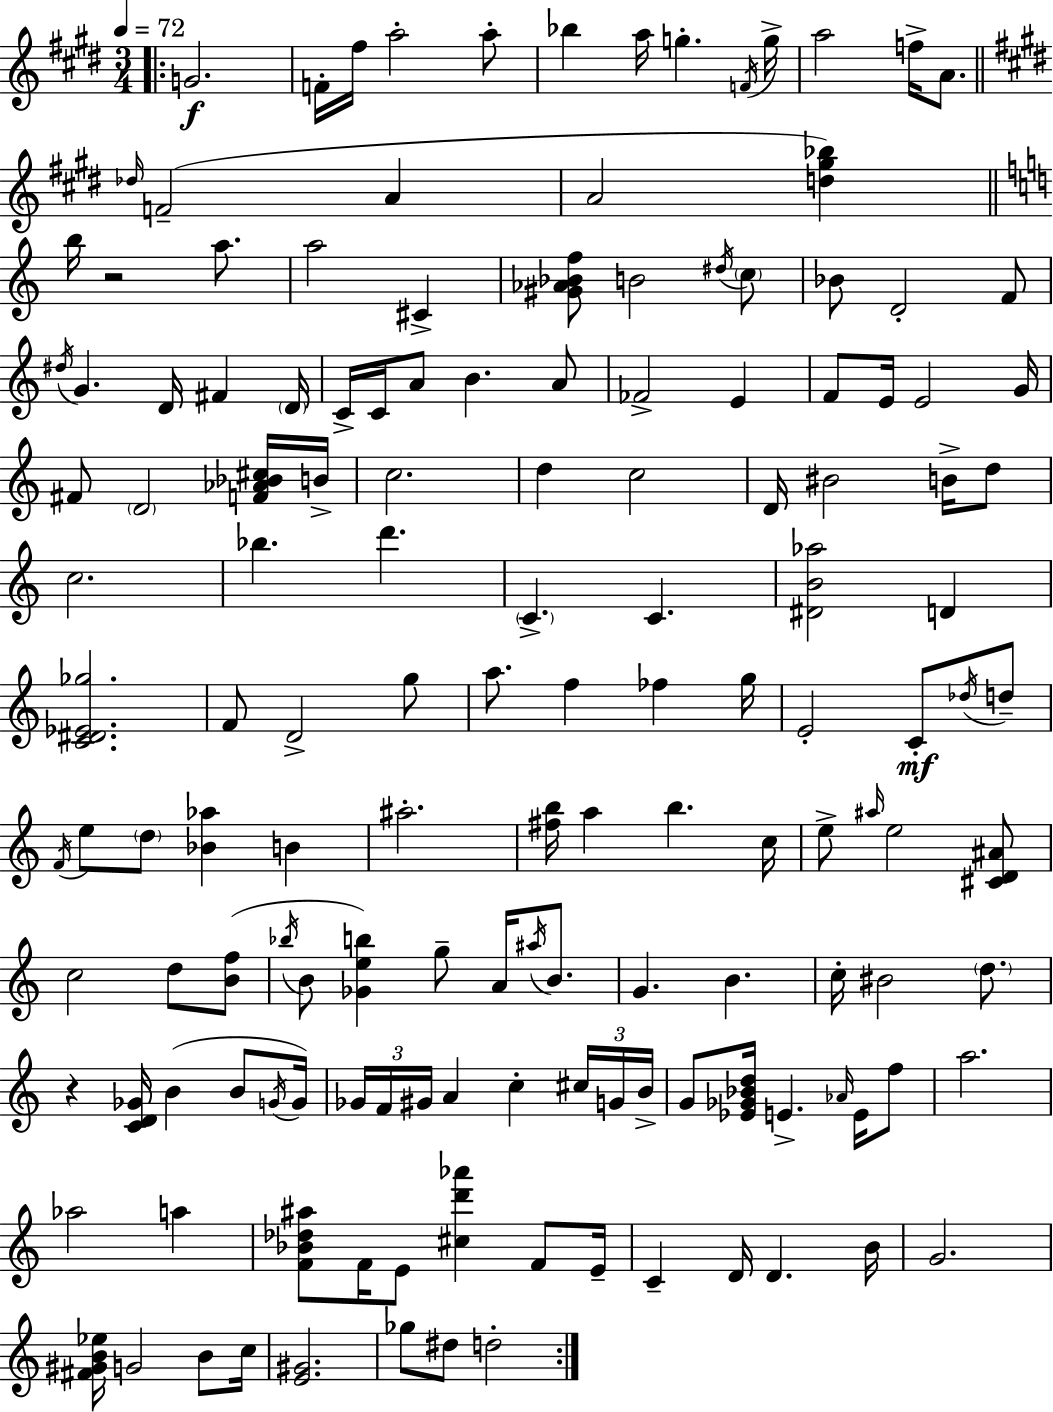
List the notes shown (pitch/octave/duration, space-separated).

G4/h. F4/s F#5/s A5/h A5/e Bb5/q A5/s G5/q. {F4/s} G5/s A5/h F5/s A4/e. {Db5/s} F4/h A4/q A4/h [D5,G#5,Bb5]/q B5/s R/h A5/e. A5/h C#4/q [G#4,Ab4,Bb4,F5]/e B4/h {D#5/s} C5/e Bb4/e D4/h F4/e {D#5/s} G4/q. D4/s F#4/q D4/s C4/s C4/s A4/e B4/q. A4/e Fb4/h E4/q F4/e E4/s E4/h G4/s F#4/e D4/h [F4,Ab4,Bb4,C#5]/s B4/s C5/h. D5/q C5/h D4/s B#4/h B4/s D5/e C5/h. Bb5/q. D6/q. C4/q. C4/q. [D#4,B4,Ab5]/h D4/q [C4,D#4,Eb4,Gb5]/h. F4/e D4/h G5/e A5/e. F5/q Fb5/q G5/s E4/h C4/e {Db5/s} D5/e {F4/s} E5/e D5/e [Bb4,Ab5]/q B4/q A#5/h. [F#5,B5]/s A5/q B5/q. C5/s E5/e {A#5/s} E5/h [C#4,D4,A#4]/e C5/h D5/e [B4,F5]/e {Bb5/s} B4/e [Gb4,E5,B5]/q G5/e A4/s {A#5/s} B4/e. G4/q. B4/q. C5/s B#4/h D5/e. R/q [C4,D4,Gb4]/s B4/q B4/e {G4/s} G4/s 3(Gb4/s F4/s G#4/s) A4/q C5/q 3(C#5/s G4/s B4/s) G4/e [Eb4,Gb4,Bb4,D5]/s E4/q. {Ab4/s} E4/s F5/e A5/h. Ab5/h A5/q [F4,Bb4,Db5,A#5]/e F4/s E4/e [C#5,D6,Ab6]/q F4/e E4/s C4/q D4/s D4/q. B4/s G4/h. [F#4,G#4,B4,Eb5]/s G4/h B4/e C5/s [E4,G#4]/h. Gb5/e D#5/e D5/h